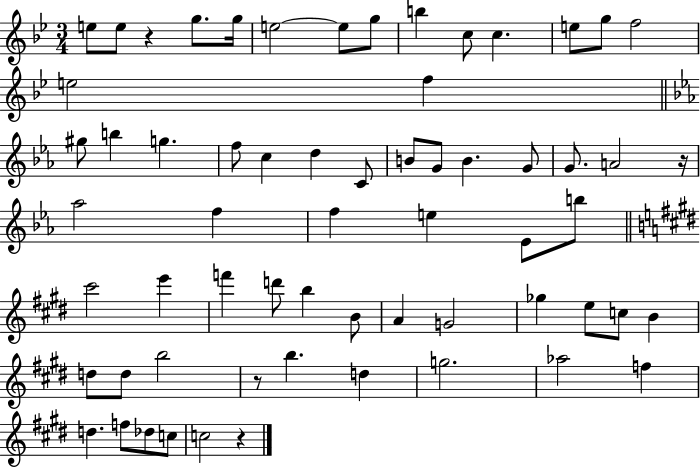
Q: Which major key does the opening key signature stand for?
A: Bb major